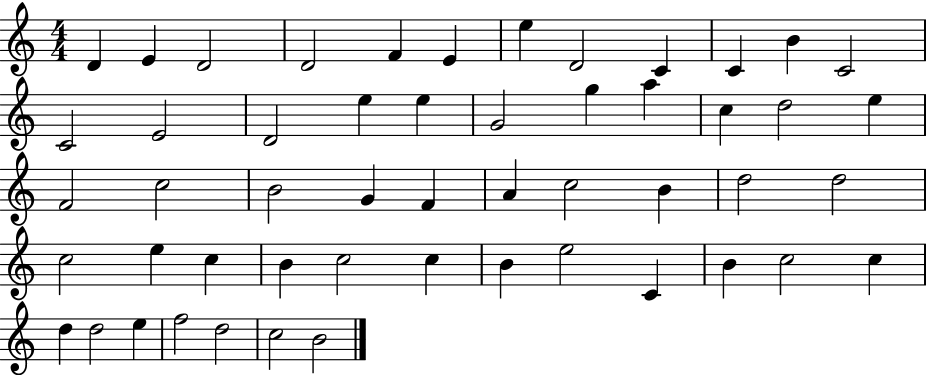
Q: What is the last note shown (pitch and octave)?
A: B4